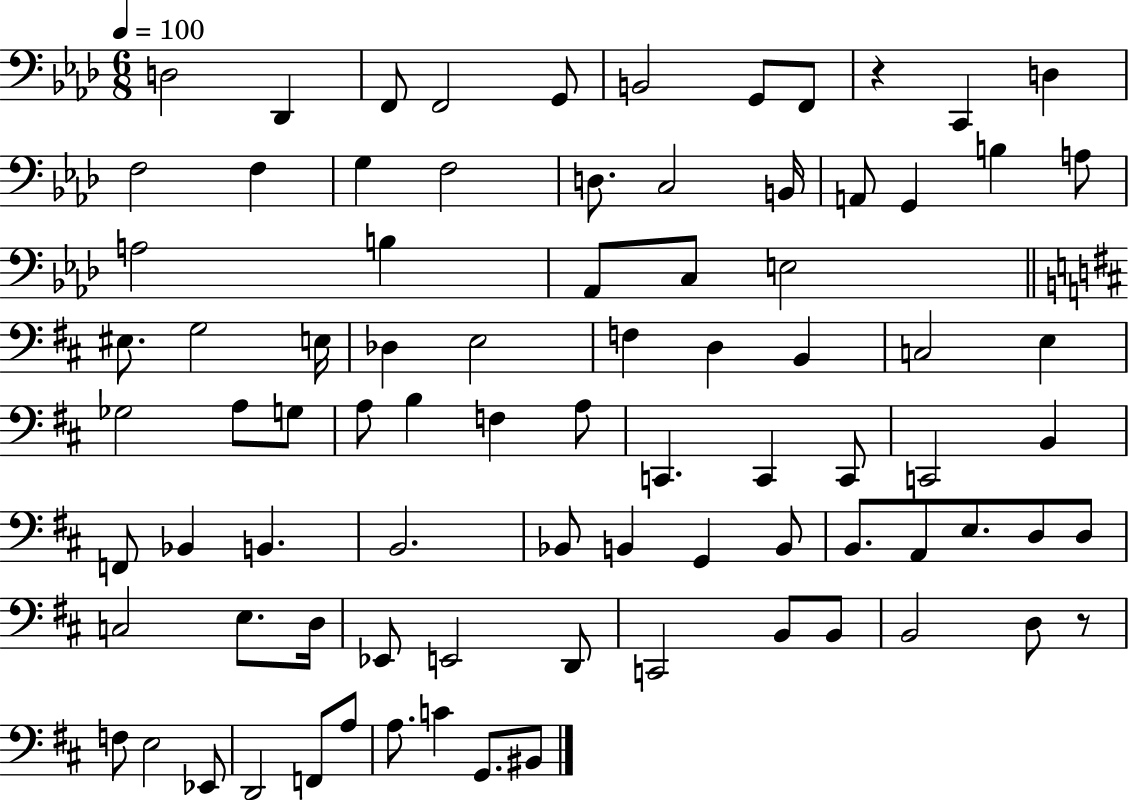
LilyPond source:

{
  \clef bass
  \numericTimeSignature
  \time 6/8
  \key aes \major
  \tempo 4 = 100
  d2 des,4 | f,8 f,2 g,8 | b,2 g,8 f,8 | r4 c,4 d4 | \break f2 f4 | g4 f2 | d8. c2 b,16 | a,8 g,4 b4 a8 | \break a2 b4 | aes,8 c8 e2 | \bar "||" \break \key d \major eis8. g2 e16 | des4 e2 | f4 d4 b,4 | c2 e4 | \break ges2 a8 g8 | a8 b4 f4 a8 | c,4. c,4 c,8 | c,2 b,4 | \break f,8 bes,4 b,4. | b,2. | bes,8 b,4 g,4 b,8 | b,8. a,8 e8. d8 d8 | \break c2 e8. d16 | ees,8 e,2 d,8 | c,2 b,8 b,8 | b,2 d8 r8 | \break f8 e2 ees,8 | d,2 f,8 a8 | a8. c'4 g,8. bis,8 | \bar "|."
}